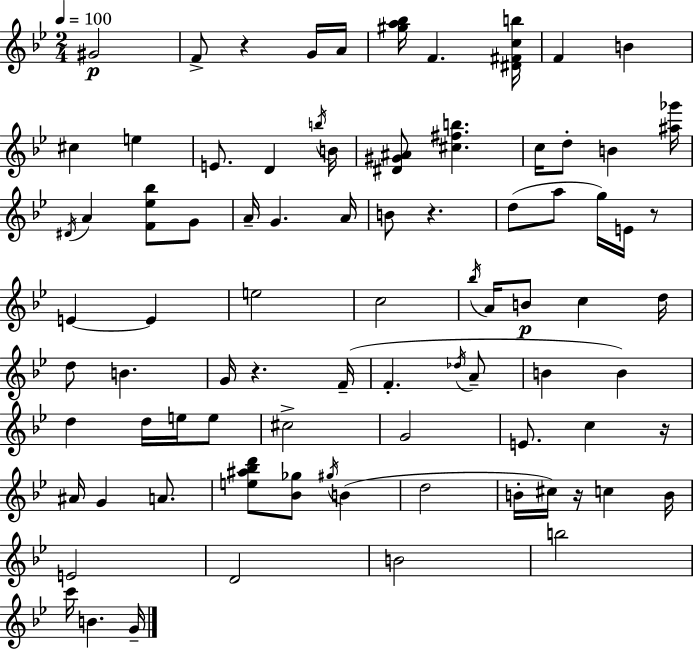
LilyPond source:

{
  \clef treble
  \numericTimeSignature
  \time 2/4
  \key bes \major
  \tempo 4 = 100
  gis'2\p | f'8-> r4 g'16 a'16 | <gis'' a'' bes''>16 f'4. <dis' fis' c'' b''>16 | f'4 b'4 | \break cis''4 e''4 | e'8. d'4 \acciaccatura { b''16 } b'16 | <dis' gis' ais'>8 <cis'' fis'' b''>4. | c''16 d''8-. b'4 <ais'' ges'''>16 | \break \acciaccatura { dis'16 } a'4 <f' ees'' bes''>8 g'8 | a'16-- g'4. a'16 | b'8 r4. | d''8( a''8 g''16) e'16 r8 | \break e'4~ e'4 | e''2 | c''2 | \acciaccatura { bes''16 } a'16 b'8\p c''4 d''16 | \break d''8 b'4. | g'16 r4. f'16--( | f'4.-. \acciaccatura { des''16 } a'8-- | b'4 b'4) | \break d''4 d''16 e''16 e''8 | cis''2-> | g'2 | e'8. c''4 r16 | \break ais'16 g'4 a'8. | <e'' ais'' bes'' d'''>8 <bes' ges''>8 \acciaccatura { gis''16 }( b'4 | d''2 | b'16-. cis''16) r16 c''4 b'16 | \break e'2 | d'2 | b'2 | b''2 | \break c'''16 b'4. g'16-- | \bar "|."
}